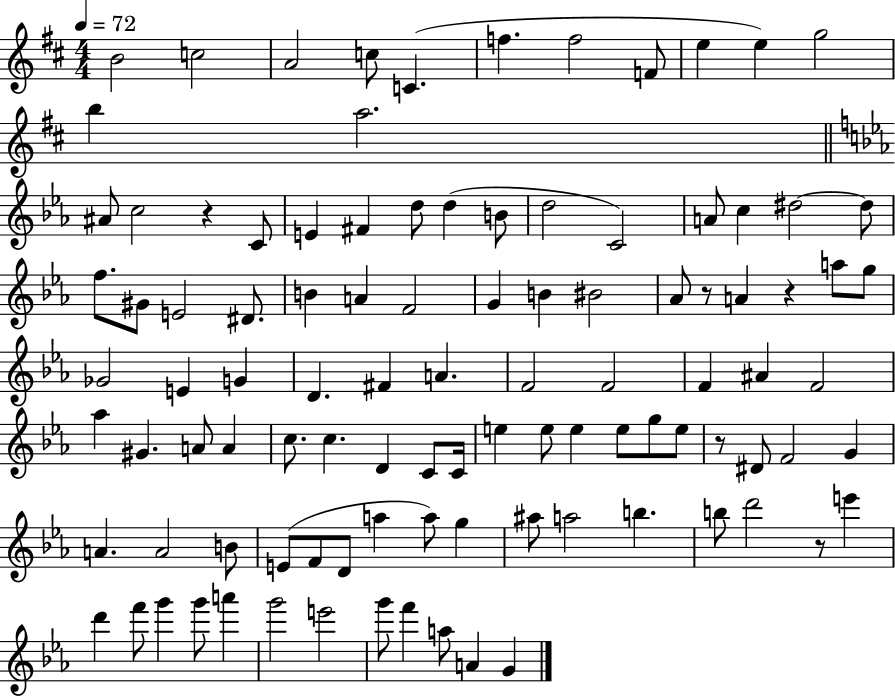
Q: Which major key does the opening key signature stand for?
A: D major